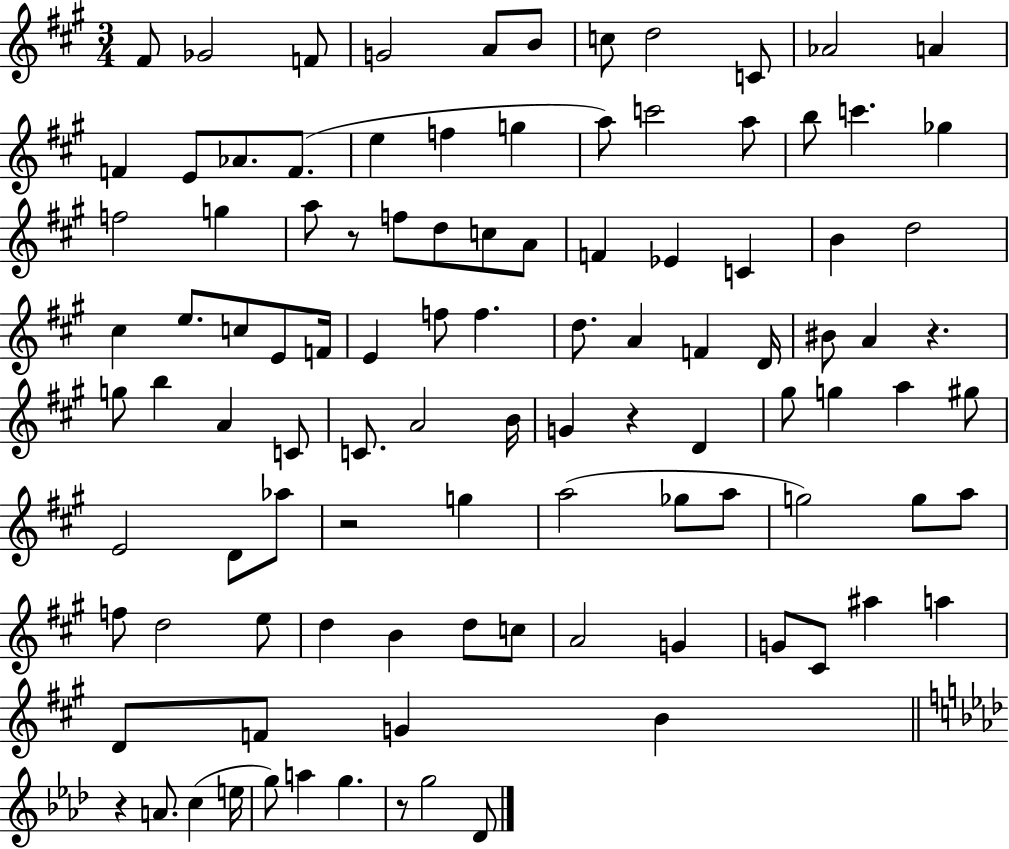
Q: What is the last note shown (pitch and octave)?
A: Db4